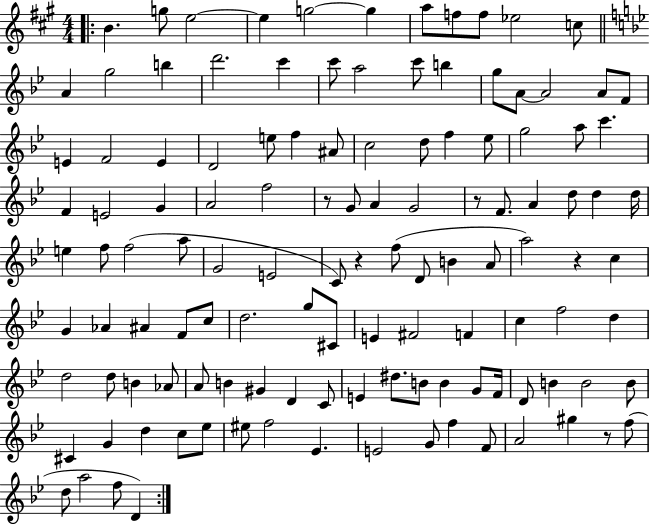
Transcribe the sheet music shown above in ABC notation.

X:1
T:
M:4/4
L:1/8
K:A
|: B3 =g e4- | e2 =g4- =g2 | a =f =f _e4 =c ||
K:Bb
A2 g4 =b2 | d'6 c'2 | c' a4 c' =b2 | g A- A4 A F |
=E2 F4 =E2 | D4 =e f2 ^A | c4 d f2 e | g4 a c'3 |
F2 =E4 G2 | A4 f4 | z G A2 G4 | z F3/2 A2 d d2 d/2 |
=e2 f (f4 a | G4 =E4 | C) z2 (f D =B2 A | a4) z2 c2 |
G2 _A2 ^A2 F c | d6 g ^C | =E2 ^F4 =F2 | c2 f4 d2 |
d4 d =B2 _A | A =B2 ^G2 D2 C | =E2 ^d3/2 =B =B2 G F/2 | D =B2 =B4 =B |
^C2 G2 d2 =c e | ^e f4 _E3 | =E4 G f2 F | A4 ^g2 z (f |
d a4 f D2) :|